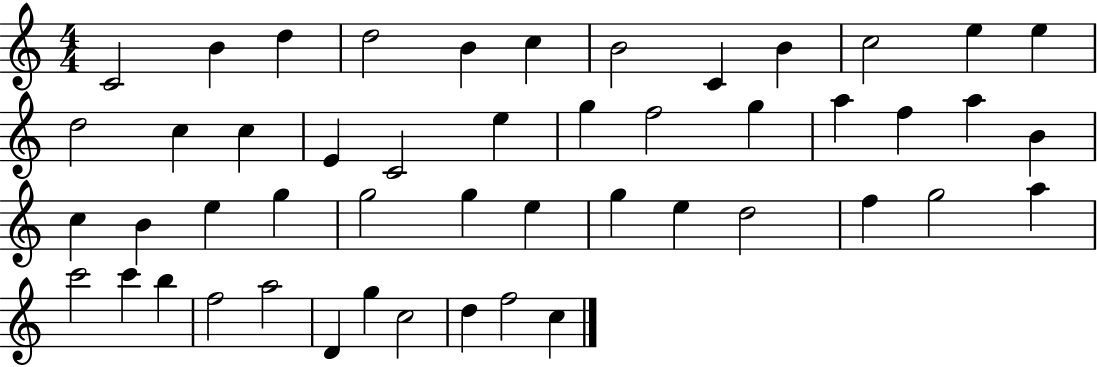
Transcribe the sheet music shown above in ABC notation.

X:1
T:
M:4/4
L:1/8
K:C
C4 B2 d2 | d4 B2 c2 | B4 C2 B2 | c4 e2 e2 |
d4 c2 c2 | E2 C4 e2 | g2 f4 g2 | a2 f2 a2 B2 |
c2 B2 e2 g2 | g4 g2 e2 | g2 e2 d4 | f2 g4 a2 |
c'4 c'2 b2 | f4 a4 | D2 g2 c4 | d2 f4 c2 |]